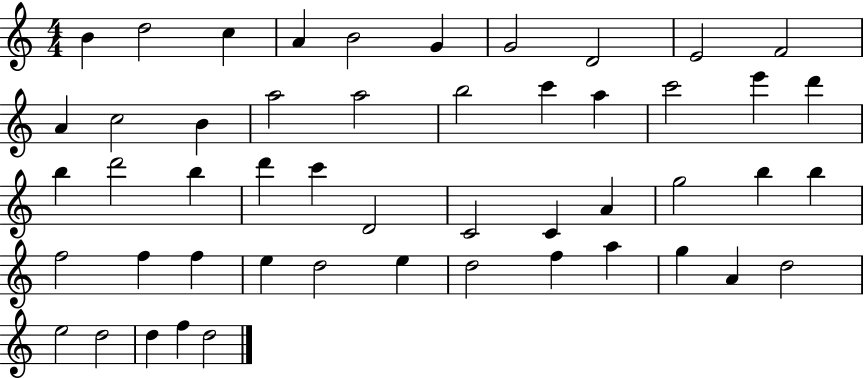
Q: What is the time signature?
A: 4/4